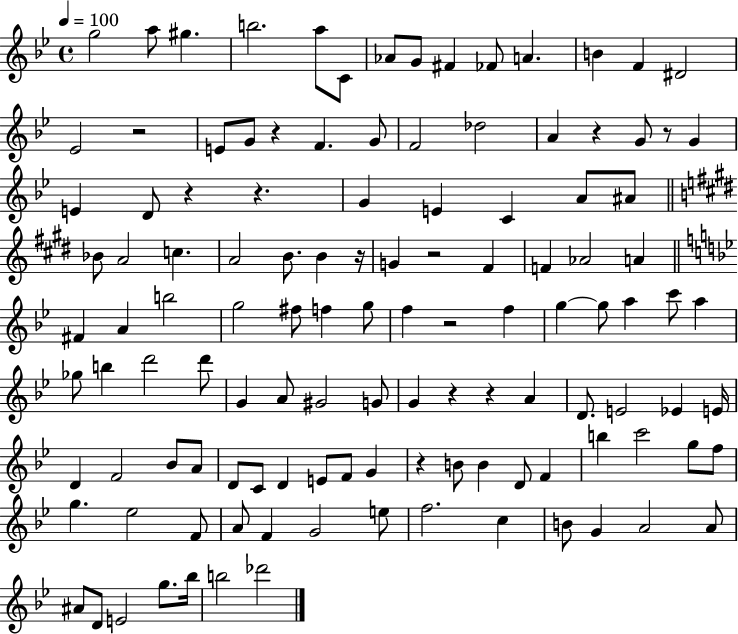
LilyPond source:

{
  \clef treble
  \time 4/4
  \defaultTimeSignature
  \key bes \major
  \tempo 4 = 100
  g''2 a''8 gis''4. | b''2. a''8 c'8 | aes'8 g'8 fis'4 fes'8 a'4. | b'4 f'4 dis'2 | \break ees'2 r2 | e'8 g'8 r4 f'4. g'8 | f'2 des''2 | a'4 r4 g'8 r8 g'4 | \break e'4 d'8 r4 r4. | g'4 e'4 c'4 a'8 ais'8 | \bar "||" \break \key e \major bes'8 a'2 c''4. | a'2 b'8. b'4 r16 | g'4 r2 fis'4 | f'4 aes'2 a'4 | \break \bar "||" \break \key g \minor fis'4 a'4 b''2 | g''2 fis''8 f''4 g''8 | f''4 r2 f''4 | g''4~ g''8 a''4 c'''8 a''4 | \break ges''8 b''4 d'''2 d'''8 | g'4 a'8 gis'2 g'8 | g'4 r4 r4 a'4 | d'8. e'2 ees'4 e'16 | \break d'4 f'2 bes'8 a'8 | d'8 c'8 d'4 e'8 f'8 g'4 | r4 b'8 b'4 d'8 f'4 | b''4 c'''2 g''8 f''8 | \break g''4. ees''2 f'8 | a'8 f'4 g'2 e''8 | f''2. c''4 | b'8 g'4 a'2 a'8 | \break ais'8 d'8 e'2 g''8. bes''16 | b''2 des'''2 | \bar "|."
}